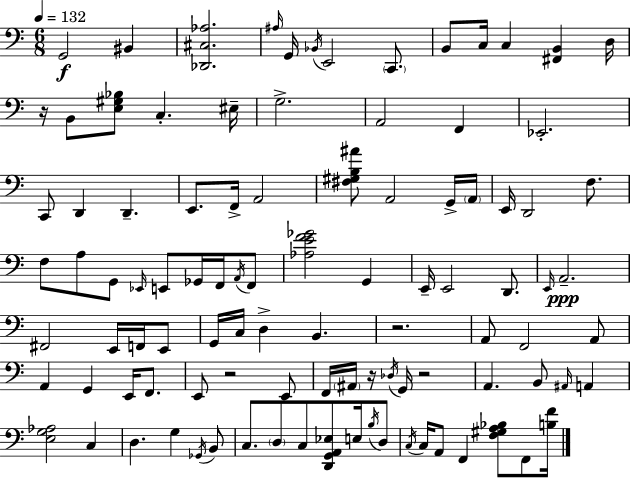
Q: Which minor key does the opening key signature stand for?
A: A minor